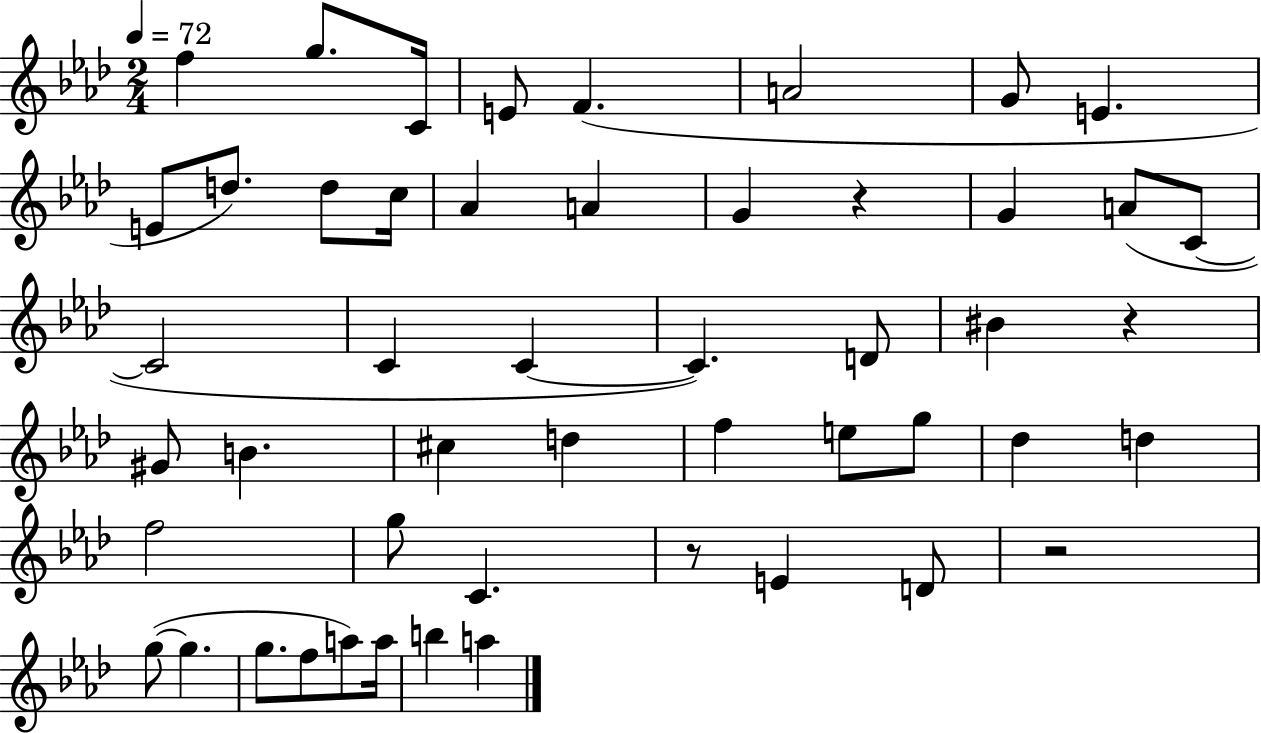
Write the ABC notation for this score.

X:1
T:
M:2/4
L:1/8
Q:1/4=72
K:Ab
f2 g3/2 C/2 | =E (F3 | =A4 | G =E3 |
=E =d3/2) =d c/2 | A2 =A2 | G2 z2 | G2 (=A C- |
C4 | C2 C2- | C3) =D | ^B2 z2 |
^G =B3 | ^c2 =d2 | f2 =e g | d2 =d2 |
f4 | g C3 | z =E2 =D | z4 |
(g- g3 | g3/2 f =a) =a/2 | =b2 =a2 |]